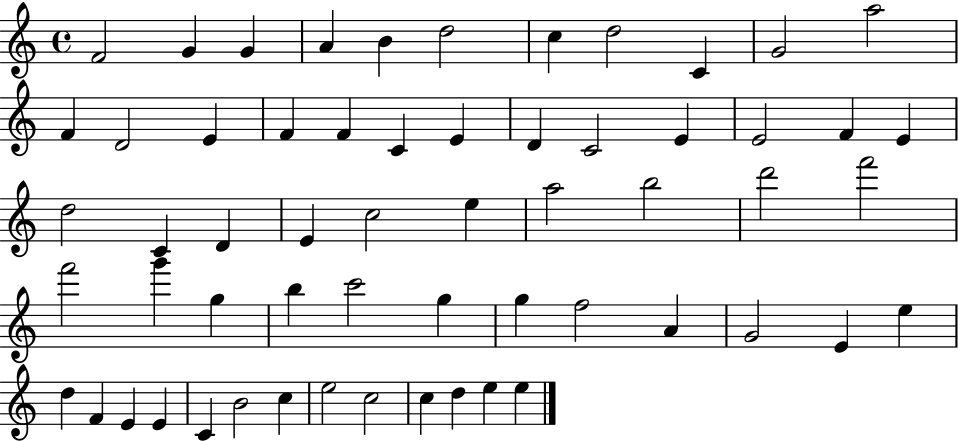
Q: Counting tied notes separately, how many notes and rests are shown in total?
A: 59